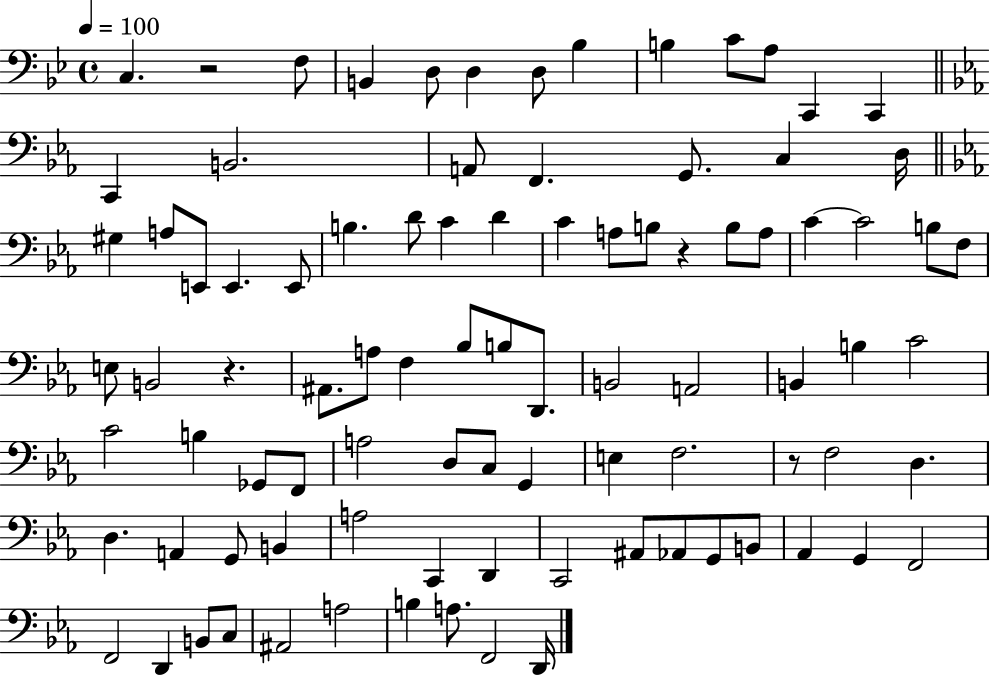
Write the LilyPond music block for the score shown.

{
  \clef bass
  \time 4/4
  \defaultTimeSignature
  \key bes \major
  \tempo 4 = 100
  c4. r2 f8 | b,4 d8 d4 d8 bes4 | b4 c'8 a8 c,4 c,4 | \bar "||" \break \key ees \major c,4 b,2. | a,8 f,4. g,8. c4 d16 | \bar "||" \break \key ees \major gis4 a8 e,8 e,4. e,8 | b4. d'8 c'4 d'4 | c'4 a8 b8 r4 b8 a8 | c'4~ c'2 b8 f8 | \break e8 b,2 r4. | ais,8. a8 f4 bes8 b8 d,8. | b,2 a,2 | b,4 b4 c'2 | \break c'2 b4 ges,8 f,8 | a2 d8 c8 g,4 | e4 f2. | r8 f2 d4. | \break d4. a,4 g,8 b,4 | a2 c,4 d,4 | c,2 ais,8 aes,8 g,8 b,8 | aes,4 g,4 f,2 | \break f,2 d,4 b,8 c8 | ais,2 a2 | b4 a8. f,2 d,16 | \bar "|."
}